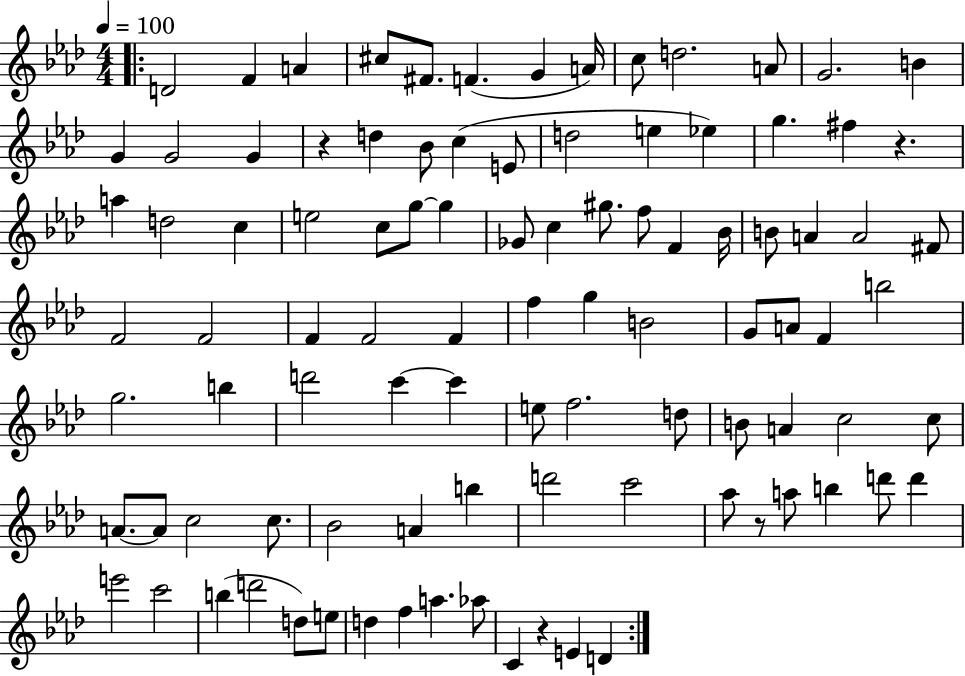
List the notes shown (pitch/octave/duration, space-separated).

D4/h F4/q A4/q C#5/e F#4/e. F4/q. G4/q A4/s C5/e D5/h. A4/e G4/h. B4/q G4/q G4/h G4/q R/q D5/q Bb4/e C5/q E4/e D5/h E5/q Eb5/q G5/q. F#5/q R/q. A5/q D5/h C5/q E5/h C5/e G5/e G5/q Gb4/e C5/q G#5/e. F5/e F4/q Bb4/s B4/e A4/q A4/h F#4/e F4/h F4/h F4/q F4/h F4/q F5/q G5/q B4/h G4/e A4/e F4/q B5/h G5/h. B5/q D6/h C6/q C6/q E5/e F5/h. D5/e B4/e A4/q C5/h C5/e A4/e. A4/e C5/h C5/e. Bb4/h A4/q B5/q D6/h C6/h Ab5/e R/e A5/e B5/q D6/e D6/q E6/h C6/h B5/q D6/h D5/e E5/e D5/q F5/q A5/q. Ab5/e C4/q R/q E4/q D4/q